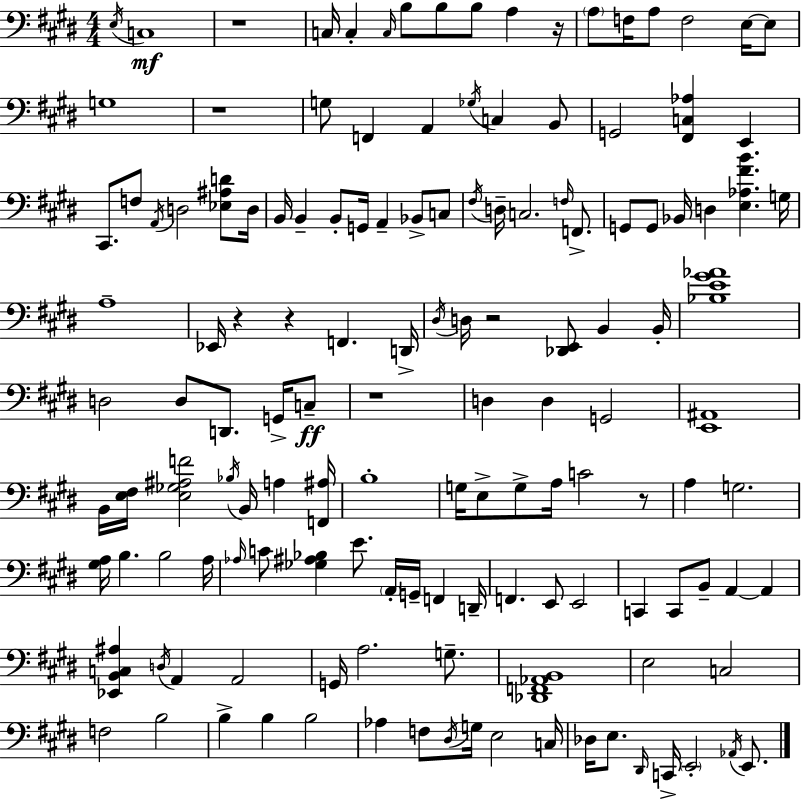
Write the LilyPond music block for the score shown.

{
  \clef bass
  \numericTimeSignature
  \time 4/4
  \key e \major
  \acciaccatura { e16 }\mf c1 | r1 | c16 c4-. \grace { c16 } b8 b8 b8 a4 r16 | \parenthesize a8 f16 a8 f2 e16~ e8 | \break g1 | r1 | g8 f,4 a,4 \acciaccatura { ges16 } c4 b,8 | g,2 <fis, c aes>4 e,4 | \break cis,8. f8 \acciaccatura { a,16 } d2 <ees ais d'>8 d16 | b,16 b,4-- b,8-. g,16 a,4-- bes,8-> c8 | \acciaccatura { fis16 } d16-- c2. \grace { f16 } f,8.-> | g,8 g,8 bes,16 d4 <e aes fis' b'>4. g16 | \break a1-- | ees,16 r4 r4 f,4. d,16-> | \acciaccatura { dis16 } d16 r2 <des, e,>8 b,4 b,16-. | <bes e' gis' aes'>1 | \break d2 d8 d,8. g,16-> c8--\ff | r1 | d4 d4 g,2 | <e, ais,>1 | \break b,16 <e fis>16 <e ges ais f'>2 \acciaccatura { bes16 } b,16 a4 <f, ais>16 | b1-. | g16 e8-> g8-> a16 c'2 r8 | a4 g2. | \break <gis a>16 b4. b2 a16 | \grace { aes16 } c'8 <ges ais bes>4 e'8. \parenthesize a,16-. g,16-- f,4 d,16-- | f,4. e,8 e,2 | c,4 c,8 b,8-- a,4~ a,4 | \break <ees, b, c ais>4 \acciaccatura { d16 } a,4 a,2 | g,16 a2. g8.-- | <des, f, aes, b,>1 | e2 c2 | \break f2 b2 | b4-> b4 b2 | aes4 f8 \acciaccatura { dis16 } g16 e2 c16 | des16 e8. \grace { dis,16 } c,16-> \parenthesize e,2-. \acciaccatura { aes,16 } e,8. | \break \bar "|."
}